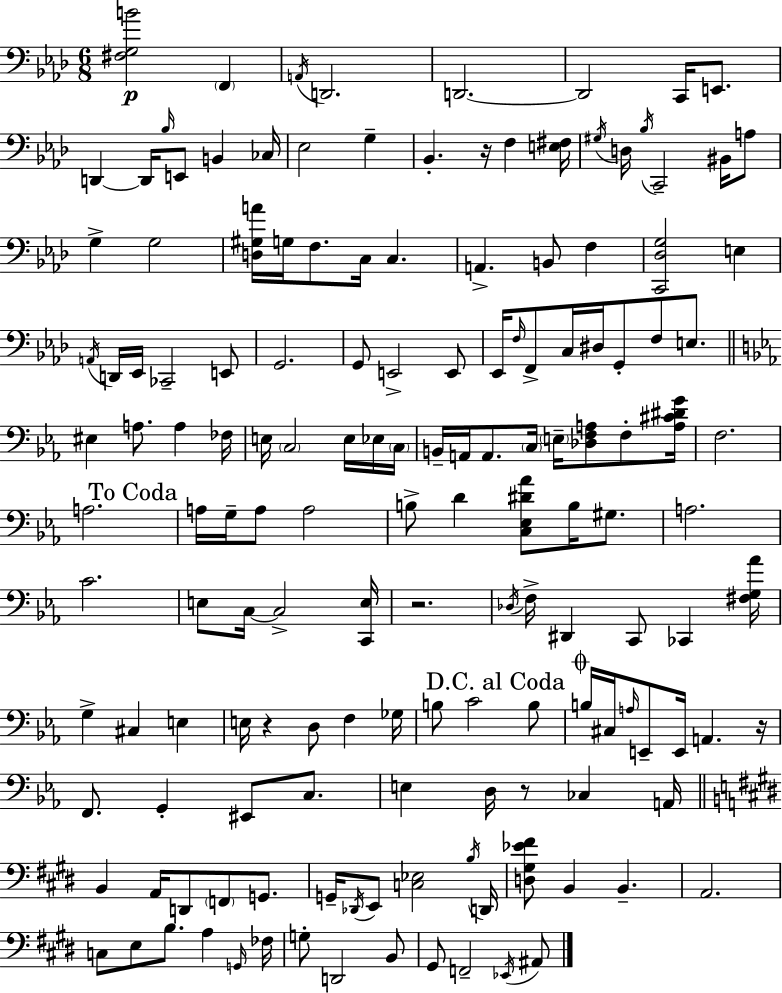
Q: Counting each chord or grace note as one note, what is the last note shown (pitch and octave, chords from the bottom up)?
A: A#2